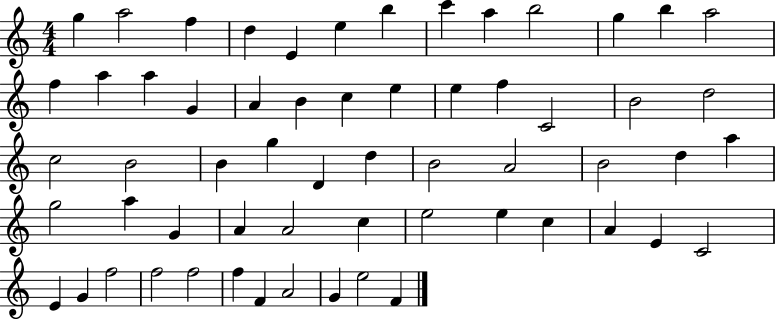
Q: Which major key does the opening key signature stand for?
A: C major